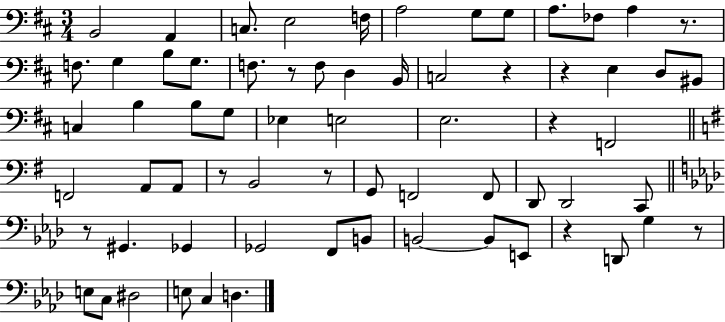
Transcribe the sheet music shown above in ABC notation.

X:1
T:
M:3/4
L:1/8
K:D clef=bass
B,,4 A,,2 | =C,3/2 E,4 =F,/2 | A,4 G, G, | A,3/2 _F, A,2 z3/2 |
=F,3/2 G,2 B, G,3/2 | =F,3/2 z =F, D,2 B,,/2 | =C,4 z2 | z2 E,2 D, ^B,, |
=C,2 B,2 B, G, | _E,2 =E,4 | E,6 | z2 =F,,4 ||
K:Em clef=bass
=F,,4 A,, A,, | z B,,4 z | G,, =F,,4 =F,, | D,, D,,4 C,, ||
K:Ab clef=bass
z ^G,,3 _G,,2 | _G,,4 F,, =B,, | =B,,4- =B,, =E,, | z2 =D,, G,2 z |
=E, C, ^D,4 | =E, C,2 =D,3 |]